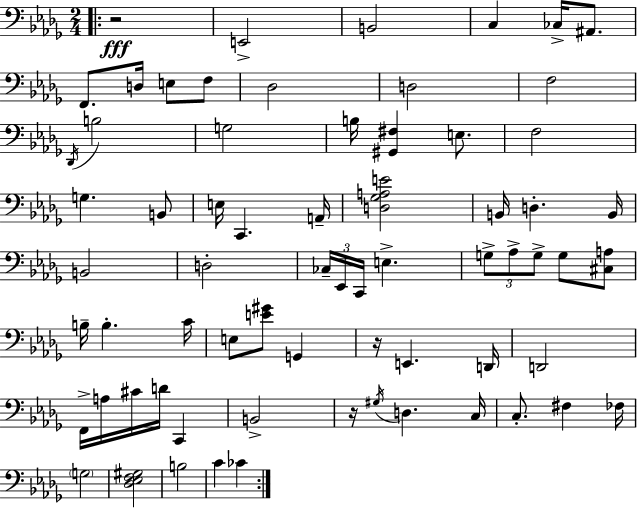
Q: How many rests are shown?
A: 3